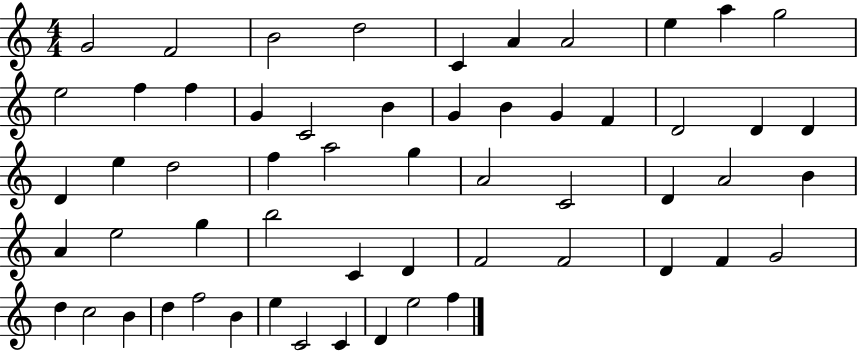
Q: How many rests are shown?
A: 0